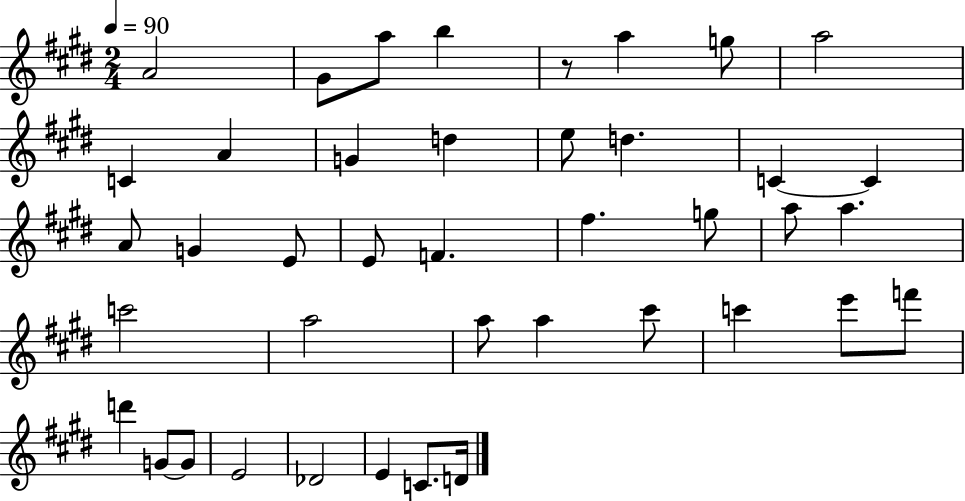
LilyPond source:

{
  \clef treble
  \numericTimeSignature
  \time 2/4
  \key e \major
  \tempo 4 = 90
  a'2 | gis'8 a''8 b''4 | r8 a''4 g''8 | a''2 | \break c'4 a'4 | g'4 d''4 | e''8 d''4. | c'4~ c'4 | \break a'8 g'4 e'8 | e'8 f'4. | fis''4. g''8 | a''8 a''4. | \break c'''2 | a''2 | a''8 a''4 cis'''8 | c'''4 e'''8 f'''8 | \break d'''4 g'8~ g'8 | e'2 | des'2 | e'4 c'8. d'16 | \break \bar "|."
}